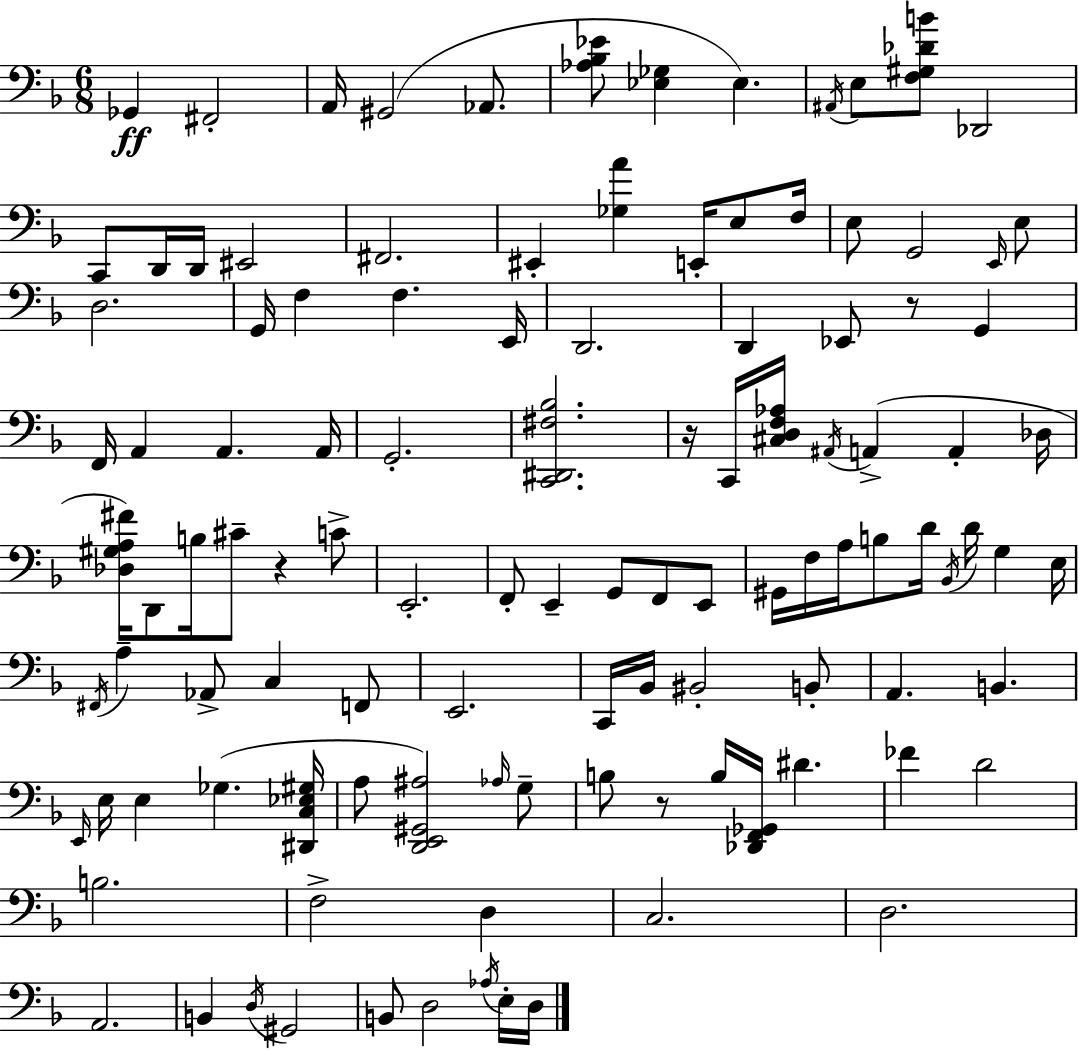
Gb2/q F#2/h A2/s G#2/h Ab2/e. [Ab3,Bb3,Eb4]/e [Eb3,Gb3]/q Eb3/q. {A#2/s} E3/e [F3,G#3,Db4,B4]/e Db2/h C2/e D2/s D2/s E#2/h F#2/h. E#2/q [Gb3,A4]/q E2/s E3/e F3/s E3/e G2/h {E2/s} E3/e D3/h. G2/s F3/q F3/q. E2/s D2/h. D2/q Eb2/e R/e G2/q F2/s A2/q A2/q. A2/s G2/h. [C2,D#2,F#3,Bb3]/h. R/s C2/s [C#3,D3,F3,Ab3]/s {A#2/s} A2/q A2/q Db3/s [Db3,G#3,A3,F#4]/s D2/e B3/s C#4/e R/q C4/e E2/h. F2/e E2/q G2/e F2/e E2/e G#2/s F3/s A3/s B3/e D4/s {Bb2/s} D4/s G3/q E3/s {F#2/s} A3/q Ab2/e C3/q F2/e E2/h. C2/s Bb2/s B#2/h B2/e A2/q. B2/q. {E2/s} E3/s E3/q Gb3/q. [D#2,C3,Eb3,G#3]/s A3/e [D2,E2,G#2,A#3]/h {Ab3/s} G3/e B3/e R/e B3/s [Db2,F2,Gb2]/s D#4/q. Fb4/q D4/h B3/h. F3/h D3/q C3/h. D3/h. A2/h. B2/q {D3/s} G#2/h B2/e D3/h {Ab3/s} E3/s D3/s